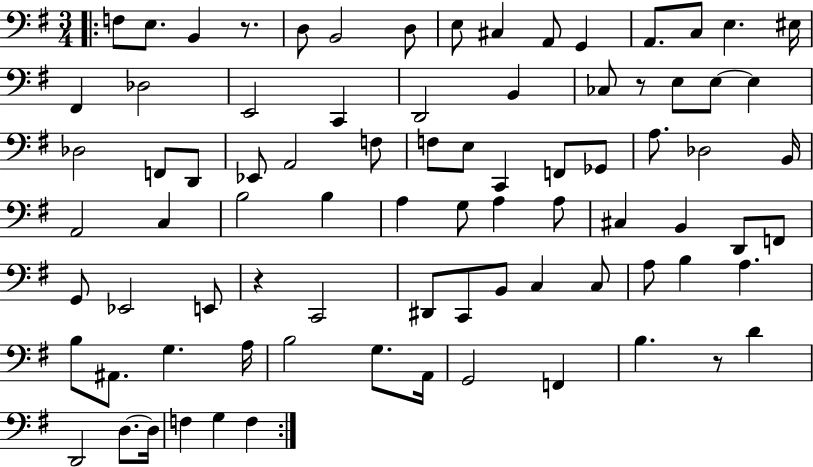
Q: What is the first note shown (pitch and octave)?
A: F3